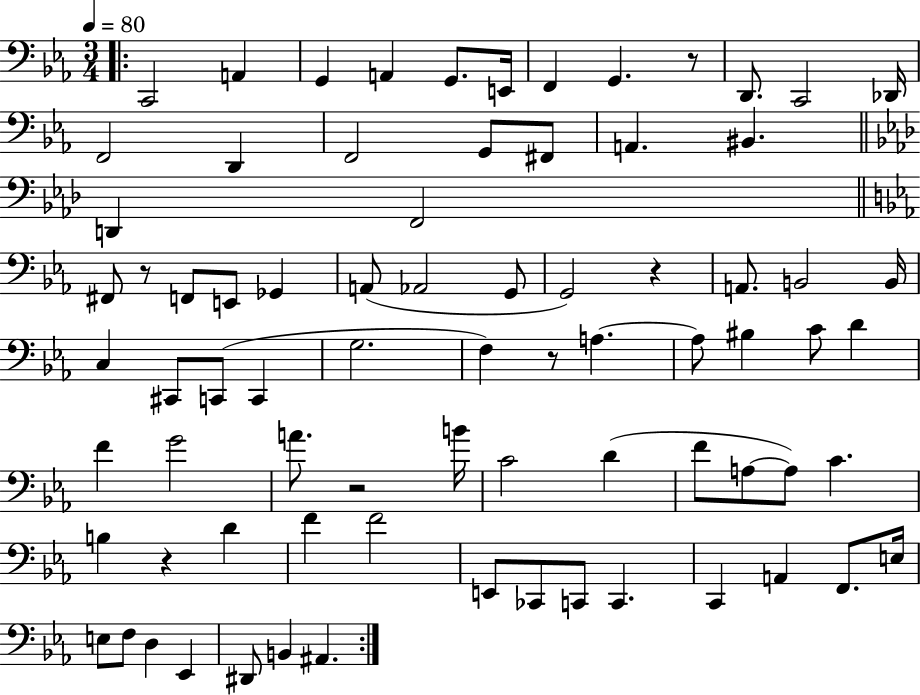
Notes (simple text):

C2/h A2/q G2/q A2/q G2/e. E2/s F2/q G2/q. R/e D2/e. C2/h Db2/s F2/h D2/q F2/h G2/e F#2/e A2/q. B#2/q. D2/q F2/h F#2/e R/e F2/e E2/e Gb2/q A2/e Ab2/h G2/e G2/h R/q A2/e. B2/h B2/s C3/q C#2/e C2/e C2/q G3/h. F3/q R/e A3/q. A3/e B#3/q C4/e D4/q F4/q G4/h A4/e. R/h B4/s C4/h D4/q F4/e A3/e A3/e C4/q. B3/q R/q D4/q F4/q F4/h E2/e Cb2/e C2/e C2/q. C2/q A2/q F2/e. E3/s E3/e F3/e D3/q Eb2/q D#2/e B2/q A#2/q.